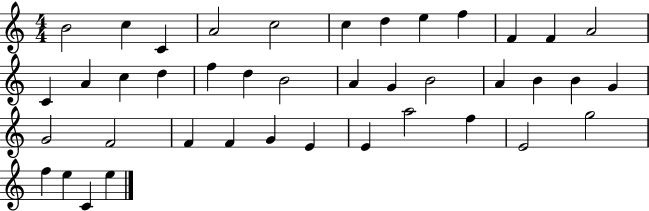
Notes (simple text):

B4/h C5/q C4/q A4/h C5/h C5/q D5/q E5/q F5/q F4/q F4/q A4/h C4/q A4/q C5/q D5/q F5/q D5/q B4/h A4/q G4/q B4/h A4/q B4/q B4/q G4/q G4/h F4/h F4/q F4/q G4/q E4/q E4/q A5/h F5/q E4/h G5/h F5/q E5/q C4/q E5/q